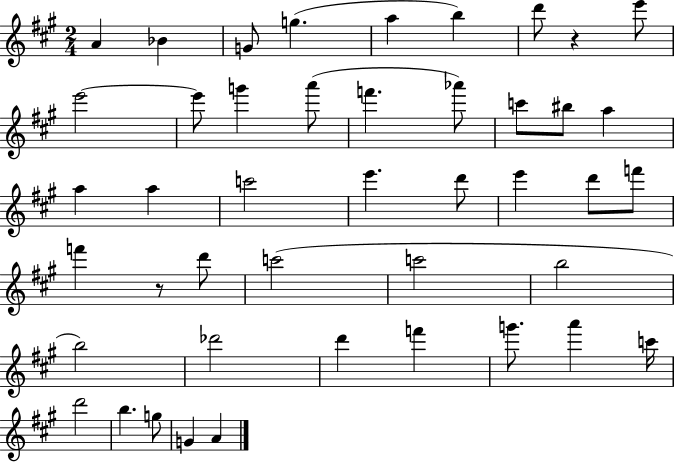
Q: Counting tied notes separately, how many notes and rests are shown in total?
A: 44